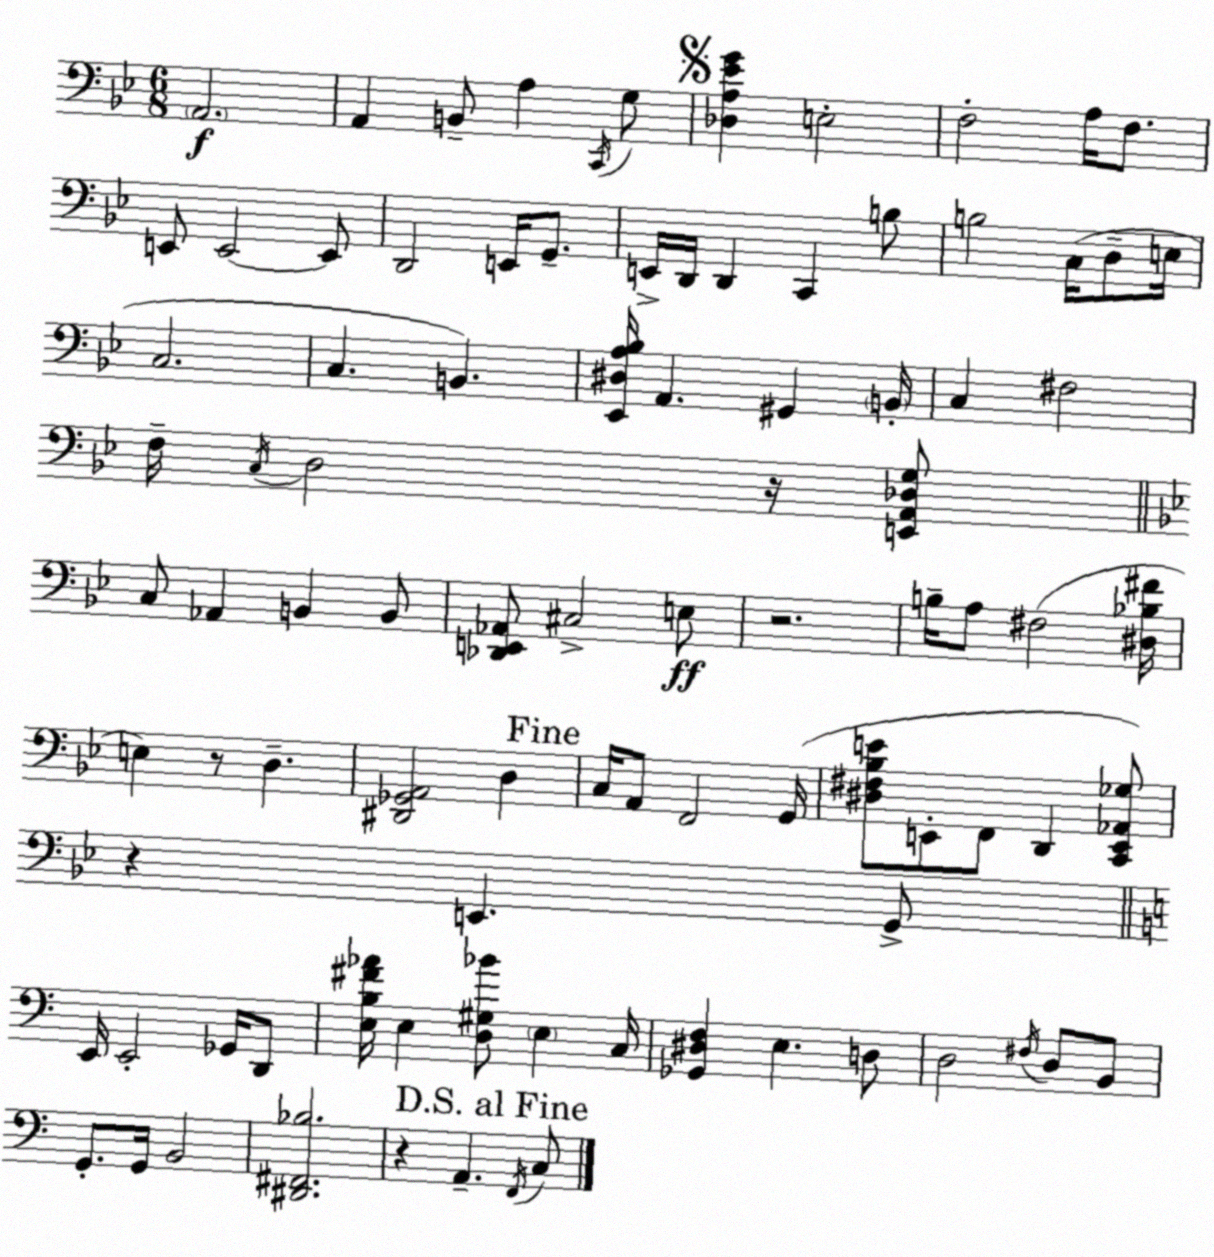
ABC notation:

X:1
T:
M:6/8
L:1/8
K:Gm clef=bass
!f!A,,6 | A,,2 !tenuto!=B,, A,2 {/C,,/2} G, !segno!| [_D,A,EG]2 .=E,4 | .F,4 A,/2 F,3/2 |
=E,, =E,,4- =E,, | D,,4 =E,,/2 !tenuto!G,,3/2 | !accent!=E,,/2 D,,/2 D,,2 C,,2 =B, | =B,4 (C,/2 !tenuto!D, =E,/2 |
C,6 | C,3 =B,,3) | [E,,^D,A,B,]/2 A,,3 ^G,,2 .=B,,/2 | C,2 ^F,4 |
!tenuto!F,/2 {/C,/2} D,4 z/2 [=E,,A,,_D,G,] ||
K:Gm clef=bass
C, _A,,2 =B,,2 =B,, | [_D,,=E,,_A,,] !accent!^C,4 !ff!=E, | z6 | !tenuto!=B,/2 A, (^F,4 [^D,_B,^F]/2 |
=E,2) z !tenuto!D,3 | [^D,,_G,,A,,]4 =D,2 "^Fine"| C,/2 A,, F,,4 (G,,/2 | [^D,^F,B,=E] .=E,, =F,, =D,,2 [C,,=E,,_A,,_G,]) |
z2 =E,,3 !accent!G,, ||
K:C clef=bass
E,,/2 .E,,4 _G,,/2 D,, | [E,B,^F_A]/2 E,2 [D,^G,_B] E,2 C,/2 | [_G,,^D,F,]2 E,3 =D, | D,4 {/^F,/2} D, B,, |
.G,,3/2 G,,/2 B,,4 | [^D,,^F,,_B,]6 | z2 !tenuto!A,,3 {/F,,/2} C, "^D.S. al Fine"|]